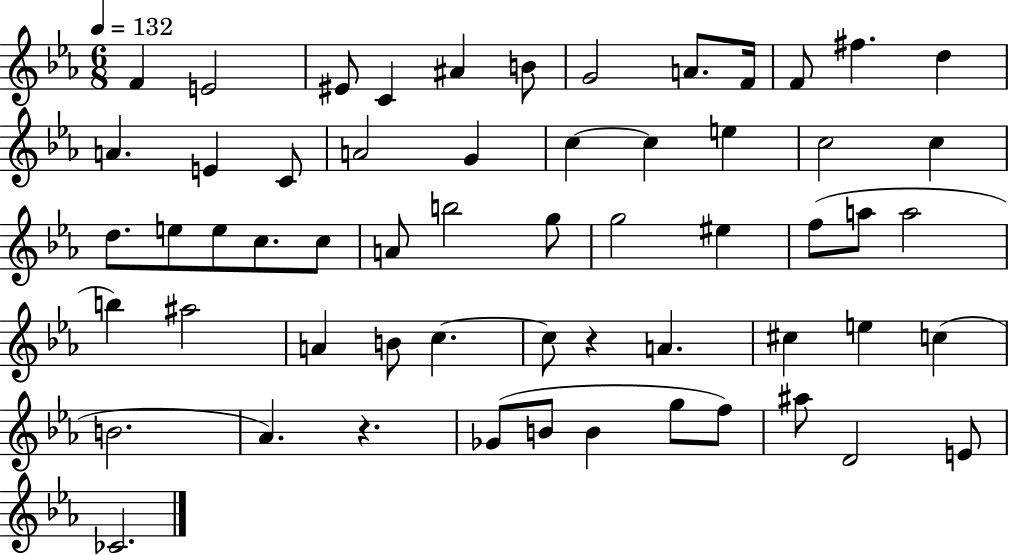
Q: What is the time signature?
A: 6/8